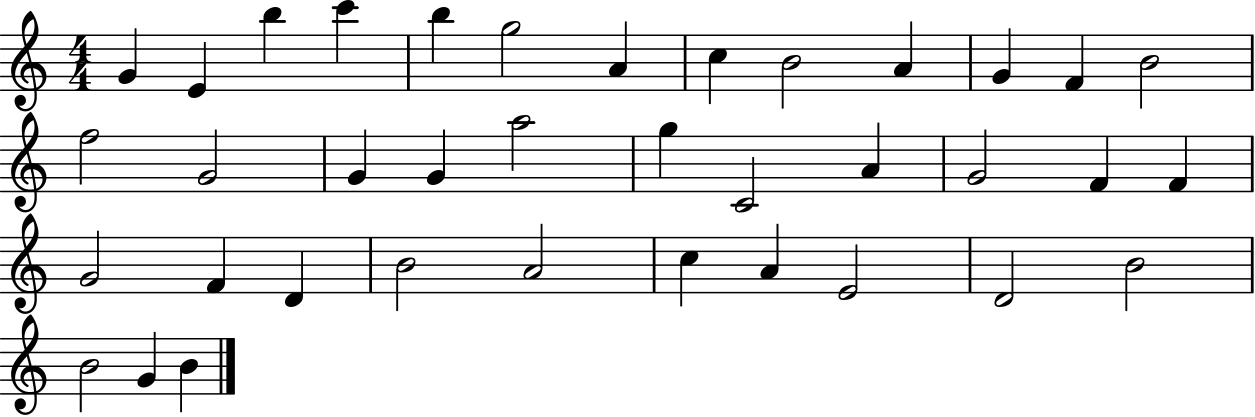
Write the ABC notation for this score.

X:1
T:
M:4/4
L:1/8
K:C
G2 E2 b2 c'2 | b2 g4 A2 | c2 B4 A2 | G2 F2 B4 |
f4 G4 | G2 G2 a4 | g2 C4 A2 | G4 F2 F2 |
G4 F2 D2 | B4 A4 | c2 A2 E4 | D4 B4 |
B4 G2 B2 |]